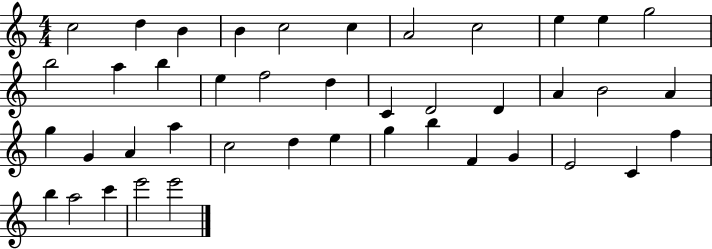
C5/h D5/q B4/q B4/q C5/h C5/q A4/h C5/h E5/q E5/q G5/h B5/h A5/q B5/q E5/q F5/h D5/q C4/q D4/h D4/q A4/q B4/h A4/q G5/q G4/q A4/q A5/q C5/h D5/q E5/q G5/q B5/q F4/q G4/q E4/h C4/q F5/q B5/q A5/h C6/q E6/h E6/h